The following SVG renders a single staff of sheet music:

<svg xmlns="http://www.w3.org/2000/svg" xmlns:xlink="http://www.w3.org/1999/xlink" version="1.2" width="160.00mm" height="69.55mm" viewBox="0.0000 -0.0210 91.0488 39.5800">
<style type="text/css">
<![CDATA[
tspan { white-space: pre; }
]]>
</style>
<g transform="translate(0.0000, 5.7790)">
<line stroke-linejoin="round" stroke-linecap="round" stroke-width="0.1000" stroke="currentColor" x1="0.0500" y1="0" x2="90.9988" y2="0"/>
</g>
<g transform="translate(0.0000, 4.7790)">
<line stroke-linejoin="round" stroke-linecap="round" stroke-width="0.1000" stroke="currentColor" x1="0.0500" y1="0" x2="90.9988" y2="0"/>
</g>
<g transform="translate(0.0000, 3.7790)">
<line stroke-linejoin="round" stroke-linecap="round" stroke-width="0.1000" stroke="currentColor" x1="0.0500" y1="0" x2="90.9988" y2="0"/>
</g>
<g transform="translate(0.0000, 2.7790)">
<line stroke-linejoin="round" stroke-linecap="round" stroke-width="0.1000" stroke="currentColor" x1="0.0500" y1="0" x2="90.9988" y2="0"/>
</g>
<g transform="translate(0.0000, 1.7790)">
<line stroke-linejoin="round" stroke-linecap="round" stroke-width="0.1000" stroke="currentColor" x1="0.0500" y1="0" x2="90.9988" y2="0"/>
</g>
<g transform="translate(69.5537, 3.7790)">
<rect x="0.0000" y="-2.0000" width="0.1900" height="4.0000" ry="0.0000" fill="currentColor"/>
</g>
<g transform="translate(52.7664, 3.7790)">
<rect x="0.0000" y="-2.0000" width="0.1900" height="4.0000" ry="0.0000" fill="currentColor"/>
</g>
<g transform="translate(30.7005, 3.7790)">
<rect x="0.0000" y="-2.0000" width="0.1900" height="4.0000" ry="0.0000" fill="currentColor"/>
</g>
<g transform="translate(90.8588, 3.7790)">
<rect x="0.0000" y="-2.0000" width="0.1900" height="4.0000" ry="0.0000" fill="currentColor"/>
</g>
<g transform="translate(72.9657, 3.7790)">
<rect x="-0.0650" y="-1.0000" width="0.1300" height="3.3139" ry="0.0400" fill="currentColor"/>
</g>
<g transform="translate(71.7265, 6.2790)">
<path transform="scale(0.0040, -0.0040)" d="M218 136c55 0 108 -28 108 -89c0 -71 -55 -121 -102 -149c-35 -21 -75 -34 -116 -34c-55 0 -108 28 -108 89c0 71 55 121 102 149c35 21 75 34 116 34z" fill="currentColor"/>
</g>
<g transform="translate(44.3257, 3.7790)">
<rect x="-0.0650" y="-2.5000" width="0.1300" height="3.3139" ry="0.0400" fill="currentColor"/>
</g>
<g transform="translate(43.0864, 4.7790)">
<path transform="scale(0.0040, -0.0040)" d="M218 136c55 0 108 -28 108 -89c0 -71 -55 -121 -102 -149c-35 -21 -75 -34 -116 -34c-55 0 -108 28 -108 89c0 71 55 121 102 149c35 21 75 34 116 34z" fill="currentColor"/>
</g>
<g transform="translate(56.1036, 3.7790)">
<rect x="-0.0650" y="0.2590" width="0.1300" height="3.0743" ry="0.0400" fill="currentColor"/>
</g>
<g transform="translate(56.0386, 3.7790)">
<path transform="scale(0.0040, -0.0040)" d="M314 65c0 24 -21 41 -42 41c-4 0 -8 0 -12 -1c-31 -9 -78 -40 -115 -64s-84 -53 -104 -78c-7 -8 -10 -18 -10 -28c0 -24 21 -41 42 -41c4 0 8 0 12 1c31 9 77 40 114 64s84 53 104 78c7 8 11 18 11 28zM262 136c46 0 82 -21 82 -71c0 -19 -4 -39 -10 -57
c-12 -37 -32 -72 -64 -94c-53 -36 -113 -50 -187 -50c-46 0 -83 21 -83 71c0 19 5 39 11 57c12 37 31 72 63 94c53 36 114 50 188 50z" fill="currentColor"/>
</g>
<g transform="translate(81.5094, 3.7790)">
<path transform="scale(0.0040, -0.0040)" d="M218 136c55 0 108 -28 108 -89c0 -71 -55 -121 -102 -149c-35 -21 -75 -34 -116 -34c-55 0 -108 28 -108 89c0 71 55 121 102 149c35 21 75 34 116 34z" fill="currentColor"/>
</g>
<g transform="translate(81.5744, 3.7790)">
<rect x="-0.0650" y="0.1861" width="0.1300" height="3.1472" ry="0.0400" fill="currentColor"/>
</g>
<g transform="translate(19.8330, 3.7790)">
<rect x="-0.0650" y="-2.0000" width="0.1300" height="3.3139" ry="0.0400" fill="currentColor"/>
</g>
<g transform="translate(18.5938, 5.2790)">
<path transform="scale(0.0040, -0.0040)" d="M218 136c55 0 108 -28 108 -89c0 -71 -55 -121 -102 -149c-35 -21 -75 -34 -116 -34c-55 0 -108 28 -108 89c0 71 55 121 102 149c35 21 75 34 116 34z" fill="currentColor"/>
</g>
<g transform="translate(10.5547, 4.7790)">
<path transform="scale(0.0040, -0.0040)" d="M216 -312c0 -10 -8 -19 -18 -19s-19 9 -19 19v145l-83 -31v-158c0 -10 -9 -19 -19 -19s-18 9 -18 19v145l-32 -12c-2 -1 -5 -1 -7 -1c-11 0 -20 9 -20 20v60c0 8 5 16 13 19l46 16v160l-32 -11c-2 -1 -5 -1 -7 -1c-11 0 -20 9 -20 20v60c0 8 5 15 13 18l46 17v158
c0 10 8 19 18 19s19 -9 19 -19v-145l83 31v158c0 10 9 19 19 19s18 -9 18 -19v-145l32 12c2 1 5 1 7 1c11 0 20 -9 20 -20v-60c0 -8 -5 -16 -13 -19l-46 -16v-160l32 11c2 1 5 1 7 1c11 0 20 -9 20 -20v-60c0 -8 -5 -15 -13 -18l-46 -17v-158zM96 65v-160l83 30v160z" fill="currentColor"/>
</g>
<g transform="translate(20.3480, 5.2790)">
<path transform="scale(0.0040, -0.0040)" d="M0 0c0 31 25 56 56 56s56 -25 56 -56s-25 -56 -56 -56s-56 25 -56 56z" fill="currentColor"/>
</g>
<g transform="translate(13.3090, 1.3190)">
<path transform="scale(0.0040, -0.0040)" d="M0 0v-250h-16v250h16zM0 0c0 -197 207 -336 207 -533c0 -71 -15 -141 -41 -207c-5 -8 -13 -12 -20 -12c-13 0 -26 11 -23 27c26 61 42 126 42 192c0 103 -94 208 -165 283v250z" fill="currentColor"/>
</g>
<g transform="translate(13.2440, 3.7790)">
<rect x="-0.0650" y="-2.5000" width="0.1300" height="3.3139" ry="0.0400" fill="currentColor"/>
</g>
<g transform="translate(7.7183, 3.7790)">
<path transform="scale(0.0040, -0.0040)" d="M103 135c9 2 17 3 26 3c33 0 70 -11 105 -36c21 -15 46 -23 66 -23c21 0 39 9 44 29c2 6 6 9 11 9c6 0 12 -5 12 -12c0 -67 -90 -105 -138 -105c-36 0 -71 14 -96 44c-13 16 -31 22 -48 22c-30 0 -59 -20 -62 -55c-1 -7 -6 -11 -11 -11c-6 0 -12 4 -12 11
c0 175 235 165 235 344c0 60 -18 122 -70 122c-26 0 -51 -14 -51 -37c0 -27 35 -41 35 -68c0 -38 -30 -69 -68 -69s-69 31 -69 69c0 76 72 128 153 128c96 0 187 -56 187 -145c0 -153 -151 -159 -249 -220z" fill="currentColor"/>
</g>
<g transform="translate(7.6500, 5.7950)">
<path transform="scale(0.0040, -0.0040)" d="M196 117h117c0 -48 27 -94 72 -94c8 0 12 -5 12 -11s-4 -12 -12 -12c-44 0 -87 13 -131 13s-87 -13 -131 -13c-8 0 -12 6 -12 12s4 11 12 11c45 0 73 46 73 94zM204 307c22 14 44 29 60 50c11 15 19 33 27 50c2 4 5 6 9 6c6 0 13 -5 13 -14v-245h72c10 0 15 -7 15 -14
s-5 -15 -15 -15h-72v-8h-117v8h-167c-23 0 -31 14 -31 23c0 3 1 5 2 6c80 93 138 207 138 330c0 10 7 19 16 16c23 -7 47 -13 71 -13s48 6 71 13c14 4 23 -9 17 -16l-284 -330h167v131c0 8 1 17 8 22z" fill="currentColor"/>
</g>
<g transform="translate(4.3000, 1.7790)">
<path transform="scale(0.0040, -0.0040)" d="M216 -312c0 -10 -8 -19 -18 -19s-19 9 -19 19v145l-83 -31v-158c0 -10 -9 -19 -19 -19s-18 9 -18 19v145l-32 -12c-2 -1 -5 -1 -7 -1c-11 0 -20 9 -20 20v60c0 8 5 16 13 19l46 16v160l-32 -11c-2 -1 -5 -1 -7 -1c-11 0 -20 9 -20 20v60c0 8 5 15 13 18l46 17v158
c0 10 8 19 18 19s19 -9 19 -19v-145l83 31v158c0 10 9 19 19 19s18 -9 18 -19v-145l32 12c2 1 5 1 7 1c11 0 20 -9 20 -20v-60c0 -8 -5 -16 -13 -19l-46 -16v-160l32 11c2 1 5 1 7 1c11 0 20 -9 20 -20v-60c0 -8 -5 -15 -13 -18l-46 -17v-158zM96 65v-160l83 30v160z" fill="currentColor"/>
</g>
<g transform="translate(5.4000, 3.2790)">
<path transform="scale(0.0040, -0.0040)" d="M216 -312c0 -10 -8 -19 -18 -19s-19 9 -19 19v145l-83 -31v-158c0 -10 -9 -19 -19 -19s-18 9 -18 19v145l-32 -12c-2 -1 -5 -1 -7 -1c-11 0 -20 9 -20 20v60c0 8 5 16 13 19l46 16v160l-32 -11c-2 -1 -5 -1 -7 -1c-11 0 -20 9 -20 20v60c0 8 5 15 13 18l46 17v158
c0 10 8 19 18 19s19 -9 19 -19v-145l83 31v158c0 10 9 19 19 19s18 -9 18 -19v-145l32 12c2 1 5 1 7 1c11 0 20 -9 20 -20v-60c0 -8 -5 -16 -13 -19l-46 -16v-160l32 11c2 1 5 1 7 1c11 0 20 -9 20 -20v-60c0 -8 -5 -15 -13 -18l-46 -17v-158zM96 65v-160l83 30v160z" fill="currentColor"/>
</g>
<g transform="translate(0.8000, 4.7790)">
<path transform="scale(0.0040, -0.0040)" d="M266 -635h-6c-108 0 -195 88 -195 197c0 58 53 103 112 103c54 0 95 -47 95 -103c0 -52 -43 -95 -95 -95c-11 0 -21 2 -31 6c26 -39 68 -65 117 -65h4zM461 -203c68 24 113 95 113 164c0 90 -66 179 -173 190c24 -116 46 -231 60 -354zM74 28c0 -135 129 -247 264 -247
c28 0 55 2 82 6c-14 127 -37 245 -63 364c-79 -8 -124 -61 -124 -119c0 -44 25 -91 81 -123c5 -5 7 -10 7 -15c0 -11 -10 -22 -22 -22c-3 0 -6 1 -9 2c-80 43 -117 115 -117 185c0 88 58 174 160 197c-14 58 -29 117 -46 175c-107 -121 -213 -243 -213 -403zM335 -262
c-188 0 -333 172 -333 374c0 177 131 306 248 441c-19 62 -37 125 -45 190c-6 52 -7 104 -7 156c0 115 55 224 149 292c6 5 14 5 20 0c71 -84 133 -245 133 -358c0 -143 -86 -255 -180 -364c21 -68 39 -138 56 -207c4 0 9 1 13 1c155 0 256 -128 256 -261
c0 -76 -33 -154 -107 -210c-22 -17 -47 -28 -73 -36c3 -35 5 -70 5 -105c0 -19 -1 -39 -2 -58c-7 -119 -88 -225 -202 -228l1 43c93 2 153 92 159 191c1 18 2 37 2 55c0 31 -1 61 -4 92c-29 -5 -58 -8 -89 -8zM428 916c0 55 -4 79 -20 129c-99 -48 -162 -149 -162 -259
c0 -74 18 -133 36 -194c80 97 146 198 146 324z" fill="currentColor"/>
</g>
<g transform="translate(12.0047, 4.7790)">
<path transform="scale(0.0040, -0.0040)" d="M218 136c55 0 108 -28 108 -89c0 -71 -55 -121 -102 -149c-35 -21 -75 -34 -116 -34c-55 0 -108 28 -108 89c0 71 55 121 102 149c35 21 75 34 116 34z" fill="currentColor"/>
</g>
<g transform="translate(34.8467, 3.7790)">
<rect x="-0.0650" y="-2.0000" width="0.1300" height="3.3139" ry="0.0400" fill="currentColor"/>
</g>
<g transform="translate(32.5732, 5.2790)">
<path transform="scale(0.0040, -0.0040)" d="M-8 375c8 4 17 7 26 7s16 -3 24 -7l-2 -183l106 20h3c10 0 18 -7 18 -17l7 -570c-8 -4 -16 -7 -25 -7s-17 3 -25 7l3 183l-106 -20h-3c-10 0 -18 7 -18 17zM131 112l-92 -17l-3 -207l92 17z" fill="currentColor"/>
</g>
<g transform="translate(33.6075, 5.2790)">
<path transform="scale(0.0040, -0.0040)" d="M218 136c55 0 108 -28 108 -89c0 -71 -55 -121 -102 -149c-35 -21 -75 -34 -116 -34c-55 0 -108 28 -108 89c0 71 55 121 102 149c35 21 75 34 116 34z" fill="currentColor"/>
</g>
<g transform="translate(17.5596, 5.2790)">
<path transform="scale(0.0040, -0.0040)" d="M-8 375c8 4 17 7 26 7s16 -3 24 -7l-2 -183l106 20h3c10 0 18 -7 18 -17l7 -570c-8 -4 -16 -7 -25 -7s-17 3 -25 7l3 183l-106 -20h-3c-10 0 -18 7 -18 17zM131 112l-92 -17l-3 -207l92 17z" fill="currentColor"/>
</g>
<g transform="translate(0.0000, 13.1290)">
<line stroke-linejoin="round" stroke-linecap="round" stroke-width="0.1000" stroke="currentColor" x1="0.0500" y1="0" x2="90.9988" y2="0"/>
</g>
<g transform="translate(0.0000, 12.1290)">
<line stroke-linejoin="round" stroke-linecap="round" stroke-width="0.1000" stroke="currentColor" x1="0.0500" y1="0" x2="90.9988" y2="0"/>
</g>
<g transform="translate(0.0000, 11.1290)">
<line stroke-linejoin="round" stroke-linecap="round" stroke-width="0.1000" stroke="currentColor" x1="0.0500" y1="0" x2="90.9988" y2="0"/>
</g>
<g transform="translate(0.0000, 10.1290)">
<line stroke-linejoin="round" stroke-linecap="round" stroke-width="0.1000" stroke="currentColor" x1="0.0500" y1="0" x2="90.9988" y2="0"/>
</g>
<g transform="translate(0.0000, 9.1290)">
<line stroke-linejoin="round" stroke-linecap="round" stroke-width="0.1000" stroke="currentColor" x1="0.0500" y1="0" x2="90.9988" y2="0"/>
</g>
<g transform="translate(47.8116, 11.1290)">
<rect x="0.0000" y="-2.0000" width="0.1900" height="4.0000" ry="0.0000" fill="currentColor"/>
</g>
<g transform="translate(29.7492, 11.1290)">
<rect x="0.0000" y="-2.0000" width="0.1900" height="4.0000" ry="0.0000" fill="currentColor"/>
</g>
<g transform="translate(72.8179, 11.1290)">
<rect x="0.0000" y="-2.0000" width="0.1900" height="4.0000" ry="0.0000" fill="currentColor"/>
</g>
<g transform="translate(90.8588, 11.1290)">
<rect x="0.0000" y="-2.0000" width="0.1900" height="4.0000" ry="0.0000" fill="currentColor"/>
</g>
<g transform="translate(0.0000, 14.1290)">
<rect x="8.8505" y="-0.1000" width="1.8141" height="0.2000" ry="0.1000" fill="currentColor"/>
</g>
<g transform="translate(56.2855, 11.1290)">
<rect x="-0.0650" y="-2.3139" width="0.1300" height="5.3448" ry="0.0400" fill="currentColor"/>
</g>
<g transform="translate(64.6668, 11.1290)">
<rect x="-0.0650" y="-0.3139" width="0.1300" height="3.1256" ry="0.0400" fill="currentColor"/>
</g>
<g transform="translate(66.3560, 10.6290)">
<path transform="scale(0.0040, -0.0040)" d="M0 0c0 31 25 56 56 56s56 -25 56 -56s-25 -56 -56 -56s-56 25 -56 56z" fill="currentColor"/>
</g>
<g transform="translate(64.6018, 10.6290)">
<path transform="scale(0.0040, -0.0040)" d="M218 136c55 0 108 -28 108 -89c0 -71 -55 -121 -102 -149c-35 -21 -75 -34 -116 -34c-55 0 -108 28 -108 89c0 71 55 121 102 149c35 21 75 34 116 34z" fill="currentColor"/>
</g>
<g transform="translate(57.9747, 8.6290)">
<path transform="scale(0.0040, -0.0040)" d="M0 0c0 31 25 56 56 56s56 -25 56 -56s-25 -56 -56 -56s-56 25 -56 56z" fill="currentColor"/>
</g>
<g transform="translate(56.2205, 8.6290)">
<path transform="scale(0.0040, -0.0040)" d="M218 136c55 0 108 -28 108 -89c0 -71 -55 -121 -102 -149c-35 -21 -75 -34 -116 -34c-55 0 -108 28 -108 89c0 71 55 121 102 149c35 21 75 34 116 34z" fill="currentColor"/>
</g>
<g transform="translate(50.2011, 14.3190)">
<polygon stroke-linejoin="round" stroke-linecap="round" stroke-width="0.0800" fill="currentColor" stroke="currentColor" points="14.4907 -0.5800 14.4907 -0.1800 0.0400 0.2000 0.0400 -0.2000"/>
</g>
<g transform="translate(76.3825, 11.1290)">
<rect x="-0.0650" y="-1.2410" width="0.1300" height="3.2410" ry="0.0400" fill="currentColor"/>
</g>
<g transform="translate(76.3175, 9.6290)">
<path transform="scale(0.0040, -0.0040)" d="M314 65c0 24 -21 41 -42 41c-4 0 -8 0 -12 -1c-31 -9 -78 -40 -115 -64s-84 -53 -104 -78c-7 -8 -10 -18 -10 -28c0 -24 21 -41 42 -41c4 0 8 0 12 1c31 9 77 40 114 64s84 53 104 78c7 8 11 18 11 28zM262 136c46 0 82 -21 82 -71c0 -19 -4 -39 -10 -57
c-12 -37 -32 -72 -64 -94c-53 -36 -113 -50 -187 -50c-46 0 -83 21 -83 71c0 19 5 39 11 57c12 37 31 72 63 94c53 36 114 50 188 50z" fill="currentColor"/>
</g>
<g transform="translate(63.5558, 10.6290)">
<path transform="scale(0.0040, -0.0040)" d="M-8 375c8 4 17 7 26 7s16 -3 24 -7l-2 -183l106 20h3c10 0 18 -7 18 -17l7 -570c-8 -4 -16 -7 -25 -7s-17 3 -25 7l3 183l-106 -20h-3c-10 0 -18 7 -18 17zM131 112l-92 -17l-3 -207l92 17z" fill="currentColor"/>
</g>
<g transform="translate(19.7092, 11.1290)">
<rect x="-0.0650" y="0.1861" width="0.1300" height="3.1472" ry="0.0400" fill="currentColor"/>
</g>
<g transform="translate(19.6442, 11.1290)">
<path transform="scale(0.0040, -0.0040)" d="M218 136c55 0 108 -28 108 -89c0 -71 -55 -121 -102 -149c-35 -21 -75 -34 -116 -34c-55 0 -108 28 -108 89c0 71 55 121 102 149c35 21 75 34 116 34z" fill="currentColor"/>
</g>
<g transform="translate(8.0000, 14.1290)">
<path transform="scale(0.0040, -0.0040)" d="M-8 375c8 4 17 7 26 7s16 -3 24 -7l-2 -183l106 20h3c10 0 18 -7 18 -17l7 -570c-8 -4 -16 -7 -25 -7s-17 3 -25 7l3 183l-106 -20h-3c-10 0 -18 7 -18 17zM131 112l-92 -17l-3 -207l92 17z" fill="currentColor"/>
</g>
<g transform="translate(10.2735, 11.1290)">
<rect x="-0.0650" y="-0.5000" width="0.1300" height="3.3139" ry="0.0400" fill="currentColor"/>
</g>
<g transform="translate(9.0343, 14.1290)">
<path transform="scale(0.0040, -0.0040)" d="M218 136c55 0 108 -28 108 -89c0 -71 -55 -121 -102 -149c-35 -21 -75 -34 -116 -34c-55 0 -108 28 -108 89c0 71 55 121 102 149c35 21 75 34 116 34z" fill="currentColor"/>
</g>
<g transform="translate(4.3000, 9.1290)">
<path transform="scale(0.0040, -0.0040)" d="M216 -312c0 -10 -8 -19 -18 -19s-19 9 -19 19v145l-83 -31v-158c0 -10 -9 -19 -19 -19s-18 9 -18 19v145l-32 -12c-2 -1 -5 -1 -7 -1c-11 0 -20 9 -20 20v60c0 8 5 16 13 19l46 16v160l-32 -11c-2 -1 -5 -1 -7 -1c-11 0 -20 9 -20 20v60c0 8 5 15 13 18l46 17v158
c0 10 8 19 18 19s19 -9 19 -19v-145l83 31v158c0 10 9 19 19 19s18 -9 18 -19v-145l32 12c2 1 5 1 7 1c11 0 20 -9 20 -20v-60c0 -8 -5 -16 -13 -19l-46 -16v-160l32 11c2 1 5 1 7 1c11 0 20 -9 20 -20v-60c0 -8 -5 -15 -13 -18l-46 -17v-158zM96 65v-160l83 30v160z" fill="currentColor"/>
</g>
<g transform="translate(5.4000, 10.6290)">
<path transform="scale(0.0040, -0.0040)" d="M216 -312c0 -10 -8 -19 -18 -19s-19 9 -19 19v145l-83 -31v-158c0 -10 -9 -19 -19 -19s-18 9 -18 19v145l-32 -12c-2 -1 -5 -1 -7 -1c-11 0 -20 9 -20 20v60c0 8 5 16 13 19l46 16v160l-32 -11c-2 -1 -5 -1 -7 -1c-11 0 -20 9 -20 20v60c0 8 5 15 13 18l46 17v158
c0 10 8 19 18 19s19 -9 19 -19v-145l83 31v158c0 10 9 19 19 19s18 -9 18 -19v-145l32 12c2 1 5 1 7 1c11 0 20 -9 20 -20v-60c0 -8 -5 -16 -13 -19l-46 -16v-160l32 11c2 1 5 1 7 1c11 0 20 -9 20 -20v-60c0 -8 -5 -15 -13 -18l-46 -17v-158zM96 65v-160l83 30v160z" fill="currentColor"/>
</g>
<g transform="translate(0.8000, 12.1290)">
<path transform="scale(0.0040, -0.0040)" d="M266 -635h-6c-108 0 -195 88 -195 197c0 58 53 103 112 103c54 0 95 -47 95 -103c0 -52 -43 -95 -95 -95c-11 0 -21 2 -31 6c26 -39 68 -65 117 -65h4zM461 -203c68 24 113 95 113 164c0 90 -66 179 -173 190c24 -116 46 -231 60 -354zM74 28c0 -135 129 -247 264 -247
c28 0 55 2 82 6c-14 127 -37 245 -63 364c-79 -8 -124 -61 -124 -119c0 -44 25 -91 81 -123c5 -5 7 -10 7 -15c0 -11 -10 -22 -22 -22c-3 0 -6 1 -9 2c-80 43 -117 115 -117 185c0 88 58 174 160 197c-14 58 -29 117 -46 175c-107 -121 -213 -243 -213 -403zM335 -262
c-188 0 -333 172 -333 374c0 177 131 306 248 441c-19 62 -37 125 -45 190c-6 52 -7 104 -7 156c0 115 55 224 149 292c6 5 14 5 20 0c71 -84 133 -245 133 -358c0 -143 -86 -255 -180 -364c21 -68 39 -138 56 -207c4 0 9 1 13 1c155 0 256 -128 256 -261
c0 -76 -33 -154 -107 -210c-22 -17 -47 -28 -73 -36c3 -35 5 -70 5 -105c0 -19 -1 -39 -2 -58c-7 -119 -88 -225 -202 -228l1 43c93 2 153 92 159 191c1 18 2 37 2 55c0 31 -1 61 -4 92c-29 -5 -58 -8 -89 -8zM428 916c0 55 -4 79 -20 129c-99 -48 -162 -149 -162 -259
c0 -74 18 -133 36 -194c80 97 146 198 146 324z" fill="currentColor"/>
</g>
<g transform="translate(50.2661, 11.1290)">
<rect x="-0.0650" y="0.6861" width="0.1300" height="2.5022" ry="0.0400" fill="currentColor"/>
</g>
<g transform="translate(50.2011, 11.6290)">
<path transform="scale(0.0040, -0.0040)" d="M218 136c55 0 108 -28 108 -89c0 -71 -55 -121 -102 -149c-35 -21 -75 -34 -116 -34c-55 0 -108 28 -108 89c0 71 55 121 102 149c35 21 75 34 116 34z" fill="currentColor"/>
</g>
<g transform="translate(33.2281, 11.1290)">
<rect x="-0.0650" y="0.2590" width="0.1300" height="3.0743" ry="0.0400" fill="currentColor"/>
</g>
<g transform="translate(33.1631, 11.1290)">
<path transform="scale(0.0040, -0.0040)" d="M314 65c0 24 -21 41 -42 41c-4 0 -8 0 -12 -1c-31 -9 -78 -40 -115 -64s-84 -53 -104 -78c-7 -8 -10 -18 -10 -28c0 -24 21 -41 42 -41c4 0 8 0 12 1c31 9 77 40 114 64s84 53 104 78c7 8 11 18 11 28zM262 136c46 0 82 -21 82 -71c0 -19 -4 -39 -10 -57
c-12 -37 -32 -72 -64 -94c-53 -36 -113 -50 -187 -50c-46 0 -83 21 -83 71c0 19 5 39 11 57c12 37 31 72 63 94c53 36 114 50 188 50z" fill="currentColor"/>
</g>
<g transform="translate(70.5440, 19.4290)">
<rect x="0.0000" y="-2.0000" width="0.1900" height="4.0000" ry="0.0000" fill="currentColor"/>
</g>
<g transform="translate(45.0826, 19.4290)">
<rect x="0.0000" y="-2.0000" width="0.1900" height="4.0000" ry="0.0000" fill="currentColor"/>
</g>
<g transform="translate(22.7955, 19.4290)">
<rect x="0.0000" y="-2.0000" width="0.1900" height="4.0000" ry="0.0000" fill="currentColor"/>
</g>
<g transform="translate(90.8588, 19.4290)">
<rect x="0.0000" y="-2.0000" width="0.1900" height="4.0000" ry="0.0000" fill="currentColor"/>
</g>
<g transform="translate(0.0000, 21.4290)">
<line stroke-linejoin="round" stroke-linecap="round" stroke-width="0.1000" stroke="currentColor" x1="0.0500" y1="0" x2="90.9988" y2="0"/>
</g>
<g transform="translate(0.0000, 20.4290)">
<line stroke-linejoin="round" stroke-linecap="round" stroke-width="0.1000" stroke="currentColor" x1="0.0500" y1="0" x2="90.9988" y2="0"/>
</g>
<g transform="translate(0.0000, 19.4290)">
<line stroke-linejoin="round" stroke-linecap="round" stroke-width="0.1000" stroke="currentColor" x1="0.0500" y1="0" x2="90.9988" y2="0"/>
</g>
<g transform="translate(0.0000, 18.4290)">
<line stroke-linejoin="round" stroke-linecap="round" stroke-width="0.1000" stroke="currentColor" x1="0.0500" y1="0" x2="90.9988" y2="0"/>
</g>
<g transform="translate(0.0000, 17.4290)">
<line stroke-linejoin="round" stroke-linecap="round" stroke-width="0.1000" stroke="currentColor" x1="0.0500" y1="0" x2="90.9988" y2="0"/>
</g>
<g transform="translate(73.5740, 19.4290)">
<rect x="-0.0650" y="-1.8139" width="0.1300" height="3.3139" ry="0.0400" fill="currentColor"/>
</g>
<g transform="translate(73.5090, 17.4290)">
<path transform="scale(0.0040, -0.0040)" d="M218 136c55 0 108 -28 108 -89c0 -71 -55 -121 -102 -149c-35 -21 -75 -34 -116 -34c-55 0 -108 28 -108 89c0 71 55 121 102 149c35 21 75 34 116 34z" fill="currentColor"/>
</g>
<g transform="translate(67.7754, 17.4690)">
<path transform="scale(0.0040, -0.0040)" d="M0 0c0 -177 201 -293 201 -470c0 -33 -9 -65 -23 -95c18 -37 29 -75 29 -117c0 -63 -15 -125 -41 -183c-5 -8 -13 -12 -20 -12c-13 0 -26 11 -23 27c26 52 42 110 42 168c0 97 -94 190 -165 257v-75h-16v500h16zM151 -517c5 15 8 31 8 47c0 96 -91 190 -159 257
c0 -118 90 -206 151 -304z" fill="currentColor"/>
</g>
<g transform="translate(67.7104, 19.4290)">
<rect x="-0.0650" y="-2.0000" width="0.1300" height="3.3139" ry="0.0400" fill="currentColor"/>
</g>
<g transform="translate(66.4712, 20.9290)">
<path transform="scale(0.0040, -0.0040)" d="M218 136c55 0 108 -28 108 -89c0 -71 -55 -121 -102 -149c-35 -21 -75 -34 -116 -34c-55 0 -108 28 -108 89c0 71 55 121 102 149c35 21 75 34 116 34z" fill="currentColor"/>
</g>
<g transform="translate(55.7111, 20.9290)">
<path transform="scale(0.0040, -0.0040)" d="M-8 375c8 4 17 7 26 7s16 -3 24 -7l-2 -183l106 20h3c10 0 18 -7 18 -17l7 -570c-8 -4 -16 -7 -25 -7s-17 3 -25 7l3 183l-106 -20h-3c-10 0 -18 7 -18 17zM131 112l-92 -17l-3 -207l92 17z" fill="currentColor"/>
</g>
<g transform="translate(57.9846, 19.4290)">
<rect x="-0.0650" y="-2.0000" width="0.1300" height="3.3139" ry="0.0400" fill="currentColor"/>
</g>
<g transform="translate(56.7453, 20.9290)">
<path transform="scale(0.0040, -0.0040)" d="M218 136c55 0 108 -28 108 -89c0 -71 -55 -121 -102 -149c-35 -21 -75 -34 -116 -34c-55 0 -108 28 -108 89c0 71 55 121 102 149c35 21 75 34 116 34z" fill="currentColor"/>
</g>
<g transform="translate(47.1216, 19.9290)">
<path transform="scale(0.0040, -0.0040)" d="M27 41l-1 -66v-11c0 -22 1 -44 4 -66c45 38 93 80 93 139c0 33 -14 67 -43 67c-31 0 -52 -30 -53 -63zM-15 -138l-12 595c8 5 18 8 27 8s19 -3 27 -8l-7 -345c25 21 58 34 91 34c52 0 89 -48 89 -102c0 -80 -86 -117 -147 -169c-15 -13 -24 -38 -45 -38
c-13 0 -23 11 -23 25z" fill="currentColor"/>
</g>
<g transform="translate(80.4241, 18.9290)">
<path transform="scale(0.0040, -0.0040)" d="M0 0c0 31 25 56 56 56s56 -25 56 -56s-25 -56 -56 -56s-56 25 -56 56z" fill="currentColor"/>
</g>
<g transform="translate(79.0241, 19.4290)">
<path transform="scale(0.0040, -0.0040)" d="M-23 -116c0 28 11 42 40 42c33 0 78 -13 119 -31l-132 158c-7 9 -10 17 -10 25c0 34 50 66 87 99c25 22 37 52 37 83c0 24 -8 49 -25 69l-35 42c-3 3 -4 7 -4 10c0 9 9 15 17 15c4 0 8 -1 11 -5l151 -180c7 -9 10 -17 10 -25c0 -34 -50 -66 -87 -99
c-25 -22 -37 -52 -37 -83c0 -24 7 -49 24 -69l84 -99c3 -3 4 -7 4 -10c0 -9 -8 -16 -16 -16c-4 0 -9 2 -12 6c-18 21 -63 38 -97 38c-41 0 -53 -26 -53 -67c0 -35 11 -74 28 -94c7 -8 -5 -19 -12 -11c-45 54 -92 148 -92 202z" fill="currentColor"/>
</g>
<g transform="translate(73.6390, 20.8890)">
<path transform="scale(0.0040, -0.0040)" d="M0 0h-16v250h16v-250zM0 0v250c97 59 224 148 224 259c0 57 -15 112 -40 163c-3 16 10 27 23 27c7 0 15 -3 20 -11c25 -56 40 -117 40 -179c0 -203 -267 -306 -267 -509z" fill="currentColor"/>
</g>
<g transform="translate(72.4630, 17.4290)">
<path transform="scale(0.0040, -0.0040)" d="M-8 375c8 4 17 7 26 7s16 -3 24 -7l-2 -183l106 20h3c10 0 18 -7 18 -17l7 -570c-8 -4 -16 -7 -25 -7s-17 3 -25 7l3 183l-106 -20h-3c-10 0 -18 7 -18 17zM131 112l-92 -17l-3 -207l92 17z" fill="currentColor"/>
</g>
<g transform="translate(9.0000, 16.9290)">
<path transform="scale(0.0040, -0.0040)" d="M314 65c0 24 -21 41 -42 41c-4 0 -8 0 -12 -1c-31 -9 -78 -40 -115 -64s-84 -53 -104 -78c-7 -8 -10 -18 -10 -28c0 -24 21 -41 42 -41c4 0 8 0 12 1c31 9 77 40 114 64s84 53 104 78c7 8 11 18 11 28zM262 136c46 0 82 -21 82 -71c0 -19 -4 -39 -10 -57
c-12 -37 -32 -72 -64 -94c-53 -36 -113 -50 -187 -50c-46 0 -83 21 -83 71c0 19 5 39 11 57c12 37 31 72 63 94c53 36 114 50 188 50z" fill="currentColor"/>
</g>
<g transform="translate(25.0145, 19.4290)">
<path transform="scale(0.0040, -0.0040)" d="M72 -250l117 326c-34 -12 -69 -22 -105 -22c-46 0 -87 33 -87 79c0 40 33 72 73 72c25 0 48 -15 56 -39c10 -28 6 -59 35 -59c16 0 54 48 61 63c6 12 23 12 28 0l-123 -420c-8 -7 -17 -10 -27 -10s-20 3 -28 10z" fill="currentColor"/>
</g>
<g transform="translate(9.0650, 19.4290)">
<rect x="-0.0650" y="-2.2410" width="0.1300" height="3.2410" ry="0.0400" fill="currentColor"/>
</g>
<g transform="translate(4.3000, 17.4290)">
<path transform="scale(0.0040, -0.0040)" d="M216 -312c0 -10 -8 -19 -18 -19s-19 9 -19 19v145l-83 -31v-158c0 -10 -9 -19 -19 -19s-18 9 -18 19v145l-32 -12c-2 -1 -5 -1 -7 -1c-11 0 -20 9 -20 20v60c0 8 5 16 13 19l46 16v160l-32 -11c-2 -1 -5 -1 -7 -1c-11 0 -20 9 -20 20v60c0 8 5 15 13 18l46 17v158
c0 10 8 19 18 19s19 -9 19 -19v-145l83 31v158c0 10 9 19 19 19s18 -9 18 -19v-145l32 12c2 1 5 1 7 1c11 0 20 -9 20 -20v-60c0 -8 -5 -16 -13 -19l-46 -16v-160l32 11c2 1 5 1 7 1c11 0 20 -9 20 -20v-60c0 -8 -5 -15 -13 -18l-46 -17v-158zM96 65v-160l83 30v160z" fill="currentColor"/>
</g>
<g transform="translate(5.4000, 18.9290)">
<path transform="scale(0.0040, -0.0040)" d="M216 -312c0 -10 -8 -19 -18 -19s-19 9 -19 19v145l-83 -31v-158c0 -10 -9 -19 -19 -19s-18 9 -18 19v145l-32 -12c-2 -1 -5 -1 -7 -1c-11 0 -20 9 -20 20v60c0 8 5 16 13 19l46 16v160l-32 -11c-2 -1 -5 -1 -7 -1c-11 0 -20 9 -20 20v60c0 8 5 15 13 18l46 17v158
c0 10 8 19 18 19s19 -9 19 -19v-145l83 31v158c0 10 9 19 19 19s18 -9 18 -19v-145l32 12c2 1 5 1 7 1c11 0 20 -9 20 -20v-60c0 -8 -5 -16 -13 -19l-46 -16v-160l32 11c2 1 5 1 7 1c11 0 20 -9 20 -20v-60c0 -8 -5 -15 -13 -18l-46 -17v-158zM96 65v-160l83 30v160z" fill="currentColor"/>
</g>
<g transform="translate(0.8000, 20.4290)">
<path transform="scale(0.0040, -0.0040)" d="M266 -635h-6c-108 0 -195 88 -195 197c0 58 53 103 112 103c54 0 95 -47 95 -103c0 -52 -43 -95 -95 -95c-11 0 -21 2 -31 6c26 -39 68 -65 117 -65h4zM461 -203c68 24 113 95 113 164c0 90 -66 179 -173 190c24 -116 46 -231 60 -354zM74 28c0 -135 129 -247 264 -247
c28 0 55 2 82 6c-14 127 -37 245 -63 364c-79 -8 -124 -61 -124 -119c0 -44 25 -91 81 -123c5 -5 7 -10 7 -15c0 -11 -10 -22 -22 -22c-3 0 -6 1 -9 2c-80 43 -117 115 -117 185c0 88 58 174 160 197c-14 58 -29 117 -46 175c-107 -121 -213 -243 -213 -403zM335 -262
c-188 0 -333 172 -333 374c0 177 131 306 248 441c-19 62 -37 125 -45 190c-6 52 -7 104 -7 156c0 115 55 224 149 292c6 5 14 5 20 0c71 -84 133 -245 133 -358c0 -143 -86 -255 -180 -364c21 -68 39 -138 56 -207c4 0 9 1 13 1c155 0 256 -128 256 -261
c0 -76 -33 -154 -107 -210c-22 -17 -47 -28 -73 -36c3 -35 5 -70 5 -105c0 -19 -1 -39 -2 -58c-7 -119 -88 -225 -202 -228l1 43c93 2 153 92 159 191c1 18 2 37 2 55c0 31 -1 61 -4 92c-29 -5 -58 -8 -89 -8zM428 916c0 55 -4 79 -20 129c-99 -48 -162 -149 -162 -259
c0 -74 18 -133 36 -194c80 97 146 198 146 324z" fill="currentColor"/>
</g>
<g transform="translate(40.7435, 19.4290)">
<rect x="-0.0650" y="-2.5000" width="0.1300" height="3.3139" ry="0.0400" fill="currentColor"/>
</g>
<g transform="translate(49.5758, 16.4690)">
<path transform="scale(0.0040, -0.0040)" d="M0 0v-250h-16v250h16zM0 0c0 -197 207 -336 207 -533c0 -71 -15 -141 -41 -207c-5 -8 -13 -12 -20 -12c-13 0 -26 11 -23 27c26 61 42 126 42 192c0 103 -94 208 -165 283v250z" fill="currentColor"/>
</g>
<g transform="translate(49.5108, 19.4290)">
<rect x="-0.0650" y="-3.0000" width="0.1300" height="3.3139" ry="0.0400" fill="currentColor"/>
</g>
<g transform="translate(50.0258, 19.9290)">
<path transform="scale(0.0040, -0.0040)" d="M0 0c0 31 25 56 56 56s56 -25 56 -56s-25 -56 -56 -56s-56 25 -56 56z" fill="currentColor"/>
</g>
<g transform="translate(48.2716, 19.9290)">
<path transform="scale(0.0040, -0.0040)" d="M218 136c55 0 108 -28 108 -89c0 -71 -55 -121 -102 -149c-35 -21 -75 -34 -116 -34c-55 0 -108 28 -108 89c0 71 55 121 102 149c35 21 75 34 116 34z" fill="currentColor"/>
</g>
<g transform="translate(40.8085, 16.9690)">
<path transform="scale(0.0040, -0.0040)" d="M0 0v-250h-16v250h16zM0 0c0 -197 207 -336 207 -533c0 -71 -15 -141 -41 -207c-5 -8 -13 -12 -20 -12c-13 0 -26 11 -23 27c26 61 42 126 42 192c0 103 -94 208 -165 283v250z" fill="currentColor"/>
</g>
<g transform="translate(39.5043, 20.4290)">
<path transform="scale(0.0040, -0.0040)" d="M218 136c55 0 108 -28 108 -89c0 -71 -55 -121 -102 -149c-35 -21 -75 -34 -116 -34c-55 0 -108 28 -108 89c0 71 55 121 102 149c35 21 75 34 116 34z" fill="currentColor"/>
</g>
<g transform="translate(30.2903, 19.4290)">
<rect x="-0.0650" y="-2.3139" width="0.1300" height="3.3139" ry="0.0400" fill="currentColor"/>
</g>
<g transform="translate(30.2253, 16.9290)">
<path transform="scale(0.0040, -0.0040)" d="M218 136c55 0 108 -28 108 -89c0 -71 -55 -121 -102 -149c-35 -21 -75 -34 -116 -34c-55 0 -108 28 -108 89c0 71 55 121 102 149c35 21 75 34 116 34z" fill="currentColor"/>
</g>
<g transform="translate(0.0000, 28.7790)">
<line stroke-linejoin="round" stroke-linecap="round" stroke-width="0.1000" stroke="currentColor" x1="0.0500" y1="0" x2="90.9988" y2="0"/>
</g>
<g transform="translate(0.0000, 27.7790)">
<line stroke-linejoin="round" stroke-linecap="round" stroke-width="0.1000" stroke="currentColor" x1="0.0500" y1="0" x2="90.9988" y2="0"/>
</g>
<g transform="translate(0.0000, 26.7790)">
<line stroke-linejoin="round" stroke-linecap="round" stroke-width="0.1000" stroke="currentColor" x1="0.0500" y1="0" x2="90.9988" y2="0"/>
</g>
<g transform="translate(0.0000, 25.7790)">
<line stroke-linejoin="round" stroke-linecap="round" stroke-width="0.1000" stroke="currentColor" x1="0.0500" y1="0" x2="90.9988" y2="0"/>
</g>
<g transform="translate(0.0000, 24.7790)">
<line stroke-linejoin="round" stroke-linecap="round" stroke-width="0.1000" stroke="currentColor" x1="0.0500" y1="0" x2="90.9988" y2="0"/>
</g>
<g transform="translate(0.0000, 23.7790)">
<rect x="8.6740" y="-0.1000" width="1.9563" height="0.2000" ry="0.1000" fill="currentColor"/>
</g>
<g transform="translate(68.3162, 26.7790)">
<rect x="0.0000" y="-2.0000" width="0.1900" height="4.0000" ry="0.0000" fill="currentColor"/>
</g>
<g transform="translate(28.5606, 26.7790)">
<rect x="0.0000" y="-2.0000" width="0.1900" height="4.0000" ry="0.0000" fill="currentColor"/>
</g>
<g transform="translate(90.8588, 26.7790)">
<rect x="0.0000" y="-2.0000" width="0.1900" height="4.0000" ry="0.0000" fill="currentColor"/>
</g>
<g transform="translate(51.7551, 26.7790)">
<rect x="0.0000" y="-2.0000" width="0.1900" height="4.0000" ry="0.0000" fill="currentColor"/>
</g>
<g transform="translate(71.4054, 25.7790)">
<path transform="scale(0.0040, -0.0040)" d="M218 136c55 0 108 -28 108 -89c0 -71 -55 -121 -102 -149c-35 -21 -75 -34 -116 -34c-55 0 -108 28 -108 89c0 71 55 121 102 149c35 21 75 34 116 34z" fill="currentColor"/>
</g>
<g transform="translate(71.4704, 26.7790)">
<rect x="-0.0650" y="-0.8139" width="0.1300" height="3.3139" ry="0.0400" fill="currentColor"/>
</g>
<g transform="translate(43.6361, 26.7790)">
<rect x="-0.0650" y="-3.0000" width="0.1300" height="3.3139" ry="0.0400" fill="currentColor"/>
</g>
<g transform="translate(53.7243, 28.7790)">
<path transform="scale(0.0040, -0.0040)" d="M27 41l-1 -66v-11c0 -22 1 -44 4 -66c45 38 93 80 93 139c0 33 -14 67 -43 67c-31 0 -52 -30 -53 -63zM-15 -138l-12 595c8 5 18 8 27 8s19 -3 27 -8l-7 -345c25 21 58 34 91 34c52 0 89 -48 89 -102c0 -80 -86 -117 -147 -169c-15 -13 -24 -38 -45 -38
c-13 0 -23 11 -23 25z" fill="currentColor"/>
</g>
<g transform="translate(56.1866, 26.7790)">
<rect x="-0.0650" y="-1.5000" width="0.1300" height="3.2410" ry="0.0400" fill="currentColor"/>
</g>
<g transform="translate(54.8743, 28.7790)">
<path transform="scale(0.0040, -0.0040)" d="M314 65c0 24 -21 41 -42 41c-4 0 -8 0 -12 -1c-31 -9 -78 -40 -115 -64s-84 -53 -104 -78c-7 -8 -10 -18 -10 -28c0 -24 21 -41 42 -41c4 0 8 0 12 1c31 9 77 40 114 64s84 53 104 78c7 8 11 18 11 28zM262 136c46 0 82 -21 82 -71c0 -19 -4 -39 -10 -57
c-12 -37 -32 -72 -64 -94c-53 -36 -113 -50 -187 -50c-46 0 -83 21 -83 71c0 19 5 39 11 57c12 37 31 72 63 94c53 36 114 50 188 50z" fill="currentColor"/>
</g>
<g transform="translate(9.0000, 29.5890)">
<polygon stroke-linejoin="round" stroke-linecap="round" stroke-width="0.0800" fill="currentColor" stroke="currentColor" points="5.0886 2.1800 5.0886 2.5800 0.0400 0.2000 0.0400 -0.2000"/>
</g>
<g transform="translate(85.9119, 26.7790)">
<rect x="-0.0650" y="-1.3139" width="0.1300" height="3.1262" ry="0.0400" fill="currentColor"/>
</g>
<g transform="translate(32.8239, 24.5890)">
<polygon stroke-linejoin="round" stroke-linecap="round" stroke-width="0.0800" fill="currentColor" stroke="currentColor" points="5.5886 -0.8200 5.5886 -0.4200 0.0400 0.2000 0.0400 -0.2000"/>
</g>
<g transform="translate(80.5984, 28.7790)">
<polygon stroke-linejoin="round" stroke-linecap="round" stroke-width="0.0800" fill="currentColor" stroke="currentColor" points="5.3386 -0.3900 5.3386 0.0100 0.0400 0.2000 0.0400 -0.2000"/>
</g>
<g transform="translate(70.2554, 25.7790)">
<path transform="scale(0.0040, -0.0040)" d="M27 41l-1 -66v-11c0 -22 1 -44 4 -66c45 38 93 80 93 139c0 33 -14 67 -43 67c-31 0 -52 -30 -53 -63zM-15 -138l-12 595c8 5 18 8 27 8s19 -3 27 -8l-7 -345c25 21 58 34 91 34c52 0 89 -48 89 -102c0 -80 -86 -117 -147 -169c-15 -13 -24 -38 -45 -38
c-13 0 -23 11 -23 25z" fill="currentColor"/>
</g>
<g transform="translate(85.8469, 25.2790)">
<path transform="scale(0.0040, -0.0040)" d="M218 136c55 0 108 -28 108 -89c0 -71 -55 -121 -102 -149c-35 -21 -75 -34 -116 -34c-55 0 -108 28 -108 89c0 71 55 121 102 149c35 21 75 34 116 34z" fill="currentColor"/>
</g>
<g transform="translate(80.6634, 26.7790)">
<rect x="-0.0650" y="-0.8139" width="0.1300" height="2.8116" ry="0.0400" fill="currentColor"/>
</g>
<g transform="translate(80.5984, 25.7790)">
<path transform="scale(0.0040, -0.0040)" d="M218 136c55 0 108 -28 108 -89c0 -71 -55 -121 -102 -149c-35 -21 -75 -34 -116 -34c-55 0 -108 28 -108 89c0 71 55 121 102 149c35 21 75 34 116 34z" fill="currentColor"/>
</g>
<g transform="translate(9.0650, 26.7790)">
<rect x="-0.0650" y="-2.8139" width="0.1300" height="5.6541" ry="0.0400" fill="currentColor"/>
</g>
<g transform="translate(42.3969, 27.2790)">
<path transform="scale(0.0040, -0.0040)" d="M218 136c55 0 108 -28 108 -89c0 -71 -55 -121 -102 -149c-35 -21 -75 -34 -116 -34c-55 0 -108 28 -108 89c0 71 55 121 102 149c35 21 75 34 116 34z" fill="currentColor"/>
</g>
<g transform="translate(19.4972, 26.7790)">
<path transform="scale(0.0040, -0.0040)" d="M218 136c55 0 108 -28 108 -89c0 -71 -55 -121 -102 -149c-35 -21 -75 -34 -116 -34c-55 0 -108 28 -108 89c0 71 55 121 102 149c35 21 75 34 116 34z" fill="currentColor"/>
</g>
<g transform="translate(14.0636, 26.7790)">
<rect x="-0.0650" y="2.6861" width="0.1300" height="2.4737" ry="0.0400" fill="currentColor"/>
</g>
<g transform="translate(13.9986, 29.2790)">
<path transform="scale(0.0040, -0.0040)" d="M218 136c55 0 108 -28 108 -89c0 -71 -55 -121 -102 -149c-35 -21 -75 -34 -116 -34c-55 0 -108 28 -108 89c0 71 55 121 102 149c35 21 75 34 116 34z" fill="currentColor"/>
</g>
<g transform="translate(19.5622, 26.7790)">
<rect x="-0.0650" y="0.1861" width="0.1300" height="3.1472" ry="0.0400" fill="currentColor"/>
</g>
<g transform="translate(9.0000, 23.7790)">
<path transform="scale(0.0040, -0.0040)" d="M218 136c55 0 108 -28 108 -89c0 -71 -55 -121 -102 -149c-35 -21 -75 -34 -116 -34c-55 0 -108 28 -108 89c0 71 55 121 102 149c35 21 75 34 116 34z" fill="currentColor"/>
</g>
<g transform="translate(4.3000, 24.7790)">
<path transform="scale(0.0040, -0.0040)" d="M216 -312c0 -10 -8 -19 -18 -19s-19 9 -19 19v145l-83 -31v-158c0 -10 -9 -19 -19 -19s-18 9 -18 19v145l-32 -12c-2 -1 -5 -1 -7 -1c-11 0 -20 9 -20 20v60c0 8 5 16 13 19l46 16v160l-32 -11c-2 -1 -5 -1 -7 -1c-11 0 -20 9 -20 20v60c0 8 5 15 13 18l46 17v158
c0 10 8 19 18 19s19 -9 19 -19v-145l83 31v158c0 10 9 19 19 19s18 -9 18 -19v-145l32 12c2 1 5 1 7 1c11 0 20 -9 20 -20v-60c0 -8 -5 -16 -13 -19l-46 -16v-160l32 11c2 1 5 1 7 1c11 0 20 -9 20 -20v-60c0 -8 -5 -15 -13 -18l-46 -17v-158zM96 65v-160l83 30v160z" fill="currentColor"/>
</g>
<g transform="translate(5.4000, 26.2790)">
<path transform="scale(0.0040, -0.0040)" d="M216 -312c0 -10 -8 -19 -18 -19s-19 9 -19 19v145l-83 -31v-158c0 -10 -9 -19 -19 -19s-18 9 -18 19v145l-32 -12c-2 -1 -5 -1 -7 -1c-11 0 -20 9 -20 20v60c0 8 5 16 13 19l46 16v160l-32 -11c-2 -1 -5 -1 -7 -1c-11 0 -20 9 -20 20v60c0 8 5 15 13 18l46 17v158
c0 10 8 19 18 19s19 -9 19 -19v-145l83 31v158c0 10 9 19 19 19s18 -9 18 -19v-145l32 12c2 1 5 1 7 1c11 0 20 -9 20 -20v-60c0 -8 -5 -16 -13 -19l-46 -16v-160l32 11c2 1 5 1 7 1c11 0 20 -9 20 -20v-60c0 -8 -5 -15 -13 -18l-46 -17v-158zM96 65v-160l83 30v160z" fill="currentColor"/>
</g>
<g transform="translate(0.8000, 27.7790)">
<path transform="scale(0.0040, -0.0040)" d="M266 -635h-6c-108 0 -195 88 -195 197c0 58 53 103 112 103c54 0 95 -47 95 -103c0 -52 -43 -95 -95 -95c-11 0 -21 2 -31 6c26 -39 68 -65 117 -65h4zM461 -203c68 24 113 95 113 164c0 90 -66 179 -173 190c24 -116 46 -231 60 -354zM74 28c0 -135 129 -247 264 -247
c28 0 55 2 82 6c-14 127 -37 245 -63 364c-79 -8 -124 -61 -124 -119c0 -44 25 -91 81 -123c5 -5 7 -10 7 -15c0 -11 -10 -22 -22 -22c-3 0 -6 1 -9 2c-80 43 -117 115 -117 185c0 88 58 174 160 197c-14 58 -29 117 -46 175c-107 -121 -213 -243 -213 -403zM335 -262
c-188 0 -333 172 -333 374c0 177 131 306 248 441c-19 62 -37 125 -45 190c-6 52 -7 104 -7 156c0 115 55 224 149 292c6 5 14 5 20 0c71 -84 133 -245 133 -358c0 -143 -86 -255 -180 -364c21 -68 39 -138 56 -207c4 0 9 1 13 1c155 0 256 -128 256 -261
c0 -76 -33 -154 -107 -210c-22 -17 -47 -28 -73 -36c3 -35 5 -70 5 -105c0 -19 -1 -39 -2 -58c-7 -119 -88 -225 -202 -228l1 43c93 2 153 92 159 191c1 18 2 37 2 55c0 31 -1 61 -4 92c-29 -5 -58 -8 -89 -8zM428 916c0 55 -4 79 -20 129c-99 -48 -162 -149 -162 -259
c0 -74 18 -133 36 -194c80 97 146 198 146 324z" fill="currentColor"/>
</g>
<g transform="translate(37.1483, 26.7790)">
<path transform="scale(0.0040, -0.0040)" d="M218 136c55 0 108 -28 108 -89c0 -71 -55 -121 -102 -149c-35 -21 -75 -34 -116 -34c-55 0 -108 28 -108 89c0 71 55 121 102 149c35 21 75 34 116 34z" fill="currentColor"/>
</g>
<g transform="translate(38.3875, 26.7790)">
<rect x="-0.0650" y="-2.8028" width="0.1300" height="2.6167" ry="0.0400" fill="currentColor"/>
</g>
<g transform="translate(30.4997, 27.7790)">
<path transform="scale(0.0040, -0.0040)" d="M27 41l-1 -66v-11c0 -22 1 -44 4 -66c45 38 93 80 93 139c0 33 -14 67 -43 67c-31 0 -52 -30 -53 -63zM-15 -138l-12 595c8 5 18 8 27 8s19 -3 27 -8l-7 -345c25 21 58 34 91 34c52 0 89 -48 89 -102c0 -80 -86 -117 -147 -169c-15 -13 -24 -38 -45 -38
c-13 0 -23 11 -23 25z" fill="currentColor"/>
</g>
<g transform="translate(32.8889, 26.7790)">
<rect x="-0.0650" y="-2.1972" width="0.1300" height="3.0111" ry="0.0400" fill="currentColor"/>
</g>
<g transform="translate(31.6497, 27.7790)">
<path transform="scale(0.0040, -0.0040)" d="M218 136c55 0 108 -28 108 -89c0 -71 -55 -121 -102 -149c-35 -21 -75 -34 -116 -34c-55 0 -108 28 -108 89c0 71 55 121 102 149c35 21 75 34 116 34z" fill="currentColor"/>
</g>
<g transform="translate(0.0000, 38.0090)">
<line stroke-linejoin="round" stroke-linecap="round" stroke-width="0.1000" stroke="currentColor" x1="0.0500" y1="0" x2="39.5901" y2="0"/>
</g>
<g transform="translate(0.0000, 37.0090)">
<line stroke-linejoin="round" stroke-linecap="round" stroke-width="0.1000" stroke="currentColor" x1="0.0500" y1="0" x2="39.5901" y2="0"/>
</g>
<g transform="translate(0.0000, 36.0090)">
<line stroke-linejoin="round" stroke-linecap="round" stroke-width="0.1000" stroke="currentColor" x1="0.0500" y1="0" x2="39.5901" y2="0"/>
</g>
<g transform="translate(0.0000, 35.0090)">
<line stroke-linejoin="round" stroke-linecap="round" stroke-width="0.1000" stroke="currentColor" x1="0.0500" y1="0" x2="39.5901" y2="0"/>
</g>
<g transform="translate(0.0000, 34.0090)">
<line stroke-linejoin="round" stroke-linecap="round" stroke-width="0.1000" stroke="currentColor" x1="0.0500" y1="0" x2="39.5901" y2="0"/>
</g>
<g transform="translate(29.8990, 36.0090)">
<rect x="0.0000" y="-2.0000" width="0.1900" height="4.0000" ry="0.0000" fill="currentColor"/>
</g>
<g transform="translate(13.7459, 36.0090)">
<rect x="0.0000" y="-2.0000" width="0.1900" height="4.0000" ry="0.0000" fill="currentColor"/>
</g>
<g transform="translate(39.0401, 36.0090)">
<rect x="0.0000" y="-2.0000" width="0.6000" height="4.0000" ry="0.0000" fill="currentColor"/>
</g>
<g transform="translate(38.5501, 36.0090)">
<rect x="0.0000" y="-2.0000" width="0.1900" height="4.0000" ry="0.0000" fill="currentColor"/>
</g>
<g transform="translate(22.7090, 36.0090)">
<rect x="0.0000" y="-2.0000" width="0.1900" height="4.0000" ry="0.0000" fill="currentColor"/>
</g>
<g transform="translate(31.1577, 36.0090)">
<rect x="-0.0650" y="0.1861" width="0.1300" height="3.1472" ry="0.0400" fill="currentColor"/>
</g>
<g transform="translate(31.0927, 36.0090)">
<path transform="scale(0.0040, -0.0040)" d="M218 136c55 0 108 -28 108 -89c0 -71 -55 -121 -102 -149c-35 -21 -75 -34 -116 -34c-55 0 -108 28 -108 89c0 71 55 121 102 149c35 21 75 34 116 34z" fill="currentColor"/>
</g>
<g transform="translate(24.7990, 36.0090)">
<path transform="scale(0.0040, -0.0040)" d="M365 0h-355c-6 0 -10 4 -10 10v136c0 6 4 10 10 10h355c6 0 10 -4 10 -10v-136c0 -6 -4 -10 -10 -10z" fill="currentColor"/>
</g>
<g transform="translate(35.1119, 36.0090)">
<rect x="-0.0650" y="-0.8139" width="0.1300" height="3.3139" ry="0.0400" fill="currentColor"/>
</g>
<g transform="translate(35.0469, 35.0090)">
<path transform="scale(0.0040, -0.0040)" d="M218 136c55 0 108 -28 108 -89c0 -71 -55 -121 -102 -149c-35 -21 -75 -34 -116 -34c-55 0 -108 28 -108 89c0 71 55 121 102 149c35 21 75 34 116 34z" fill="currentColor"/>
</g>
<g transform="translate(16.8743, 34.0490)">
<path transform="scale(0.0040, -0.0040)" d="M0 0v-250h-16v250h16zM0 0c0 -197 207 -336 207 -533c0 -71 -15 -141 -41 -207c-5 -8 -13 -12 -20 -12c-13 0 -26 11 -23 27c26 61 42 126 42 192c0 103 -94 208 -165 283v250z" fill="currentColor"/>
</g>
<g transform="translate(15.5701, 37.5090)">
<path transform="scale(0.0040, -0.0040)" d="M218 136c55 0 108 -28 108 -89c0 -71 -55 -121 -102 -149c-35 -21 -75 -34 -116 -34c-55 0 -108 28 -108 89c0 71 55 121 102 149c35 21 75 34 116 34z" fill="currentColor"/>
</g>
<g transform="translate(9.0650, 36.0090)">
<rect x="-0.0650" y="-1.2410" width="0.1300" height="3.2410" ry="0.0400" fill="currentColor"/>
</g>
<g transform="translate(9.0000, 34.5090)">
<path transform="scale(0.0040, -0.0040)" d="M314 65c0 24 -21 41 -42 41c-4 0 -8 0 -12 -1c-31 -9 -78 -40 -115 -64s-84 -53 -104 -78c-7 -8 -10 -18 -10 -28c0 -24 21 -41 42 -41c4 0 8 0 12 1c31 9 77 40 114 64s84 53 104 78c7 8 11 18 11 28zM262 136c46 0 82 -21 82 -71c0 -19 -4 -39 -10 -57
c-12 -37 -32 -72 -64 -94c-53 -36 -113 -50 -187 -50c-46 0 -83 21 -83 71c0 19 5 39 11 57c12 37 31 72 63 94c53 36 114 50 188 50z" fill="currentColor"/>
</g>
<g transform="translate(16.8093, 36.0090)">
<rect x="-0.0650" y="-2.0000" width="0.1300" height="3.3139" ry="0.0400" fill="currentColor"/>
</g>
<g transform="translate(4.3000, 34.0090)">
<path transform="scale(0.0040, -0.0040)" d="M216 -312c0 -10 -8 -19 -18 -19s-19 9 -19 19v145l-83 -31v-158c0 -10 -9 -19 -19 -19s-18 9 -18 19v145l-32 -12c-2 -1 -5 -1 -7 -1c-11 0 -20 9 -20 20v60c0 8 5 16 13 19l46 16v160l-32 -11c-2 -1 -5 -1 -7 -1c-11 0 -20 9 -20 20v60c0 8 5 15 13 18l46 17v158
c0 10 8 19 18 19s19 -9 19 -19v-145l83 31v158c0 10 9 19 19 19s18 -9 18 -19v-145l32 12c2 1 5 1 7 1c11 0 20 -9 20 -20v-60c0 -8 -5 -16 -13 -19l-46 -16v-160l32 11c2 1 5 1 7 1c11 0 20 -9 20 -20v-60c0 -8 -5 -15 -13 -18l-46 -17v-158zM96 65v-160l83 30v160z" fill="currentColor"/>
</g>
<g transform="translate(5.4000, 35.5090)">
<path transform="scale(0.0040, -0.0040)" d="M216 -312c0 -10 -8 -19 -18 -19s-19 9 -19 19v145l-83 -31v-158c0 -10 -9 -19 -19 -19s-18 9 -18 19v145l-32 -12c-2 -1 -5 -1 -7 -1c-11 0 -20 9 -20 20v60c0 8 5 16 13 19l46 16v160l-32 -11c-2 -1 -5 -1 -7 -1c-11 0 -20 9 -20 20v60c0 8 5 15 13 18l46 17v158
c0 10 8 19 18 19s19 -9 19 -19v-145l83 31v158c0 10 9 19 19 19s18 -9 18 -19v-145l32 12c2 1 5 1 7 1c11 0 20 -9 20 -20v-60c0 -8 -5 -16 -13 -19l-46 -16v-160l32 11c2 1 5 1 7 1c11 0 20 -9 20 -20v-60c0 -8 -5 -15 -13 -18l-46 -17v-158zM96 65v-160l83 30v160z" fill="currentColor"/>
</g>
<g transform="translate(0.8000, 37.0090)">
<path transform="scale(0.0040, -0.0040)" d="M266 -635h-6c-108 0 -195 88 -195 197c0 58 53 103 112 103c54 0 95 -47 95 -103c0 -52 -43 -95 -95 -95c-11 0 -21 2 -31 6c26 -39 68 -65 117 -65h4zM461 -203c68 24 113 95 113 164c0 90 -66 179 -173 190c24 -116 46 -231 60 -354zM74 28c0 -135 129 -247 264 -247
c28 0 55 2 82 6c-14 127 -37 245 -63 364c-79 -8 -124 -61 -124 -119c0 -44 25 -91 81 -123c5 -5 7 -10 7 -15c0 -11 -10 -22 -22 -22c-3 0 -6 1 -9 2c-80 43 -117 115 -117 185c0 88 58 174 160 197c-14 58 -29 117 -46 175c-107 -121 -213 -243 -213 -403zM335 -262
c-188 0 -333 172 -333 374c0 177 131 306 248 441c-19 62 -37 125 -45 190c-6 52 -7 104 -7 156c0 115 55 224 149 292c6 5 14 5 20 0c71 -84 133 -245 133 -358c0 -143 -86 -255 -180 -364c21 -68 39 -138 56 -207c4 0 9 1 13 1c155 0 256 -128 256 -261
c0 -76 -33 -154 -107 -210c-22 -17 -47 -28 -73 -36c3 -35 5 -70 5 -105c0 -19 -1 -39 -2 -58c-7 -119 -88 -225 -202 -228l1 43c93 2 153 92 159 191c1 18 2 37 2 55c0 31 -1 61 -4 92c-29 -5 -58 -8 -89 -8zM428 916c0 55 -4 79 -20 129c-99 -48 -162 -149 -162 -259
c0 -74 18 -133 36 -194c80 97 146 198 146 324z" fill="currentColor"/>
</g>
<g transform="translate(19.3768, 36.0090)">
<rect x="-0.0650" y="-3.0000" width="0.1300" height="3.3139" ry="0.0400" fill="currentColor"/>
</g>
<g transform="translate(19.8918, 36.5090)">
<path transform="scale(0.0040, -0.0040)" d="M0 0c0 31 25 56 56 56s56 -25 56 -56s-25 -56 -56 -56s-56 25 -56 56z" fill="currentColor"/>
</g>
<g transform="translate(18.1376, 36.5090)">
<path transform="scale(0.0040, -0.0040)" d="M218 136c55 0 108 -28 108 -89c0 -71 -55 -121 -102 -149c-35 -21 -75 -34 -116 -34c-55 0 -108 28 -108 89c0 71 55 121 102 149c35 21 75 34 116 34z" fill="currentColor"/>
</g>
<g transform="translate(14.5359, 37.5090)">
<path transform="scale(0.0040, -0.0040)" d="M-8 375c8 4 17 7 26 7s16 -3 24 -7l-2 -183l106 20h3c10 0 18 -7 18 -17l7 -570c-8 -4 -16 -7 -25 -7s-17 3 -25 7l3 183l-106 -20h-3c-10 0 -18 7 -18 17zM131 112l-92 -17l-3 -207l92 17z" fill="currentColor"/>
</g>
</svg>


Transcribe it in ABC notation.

X:1
T:
M:2/4
L:1/8
K:D
^G =F3 | =F2 G2 | B4 | D2 B2 |
=C2 B2 | B4 | A g3/2 =c3/2 | e4 |
g4 | z g2 G | _A3/2 =F2 =F/2 | =f z3 |
a D B2 | _G B A2 | _E4 | _d2 _d e |
e4 | =F A3 | z4 | B2 d2 |]